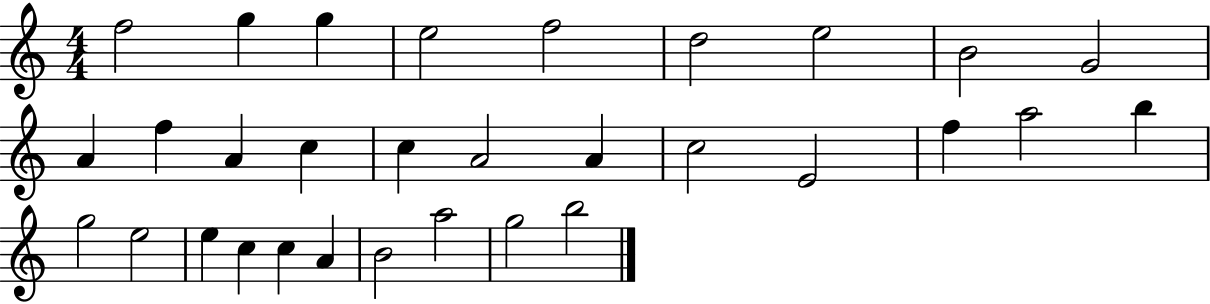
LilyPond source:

{
  \clef treble
  \numericTimeSignature
  \time 4/4
  \key c \major
  f''2 g''4 g''4 | e''2 f''2 | d''2 e''2 | b'2 g'2 | \break a'4 f''4 a'4 c''4 | c''4 a'2 a'4 | c''2 e'2 | f''4 a''2 b''4 | \break g''2 e''2 | e''4 c''4 c''4 a'4 | b'2 a''2 | g''2 b''2 | \break \bar "|."
}